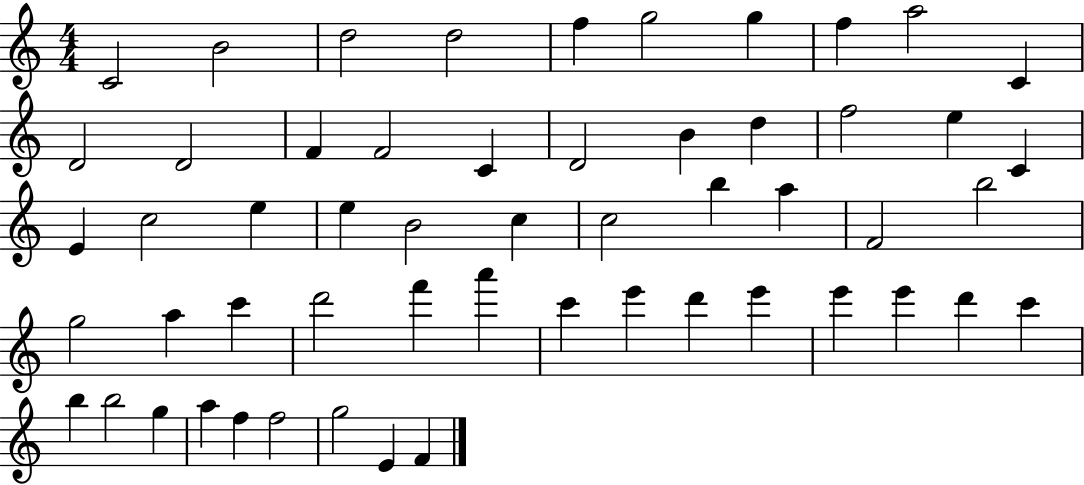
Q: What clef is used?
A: treble